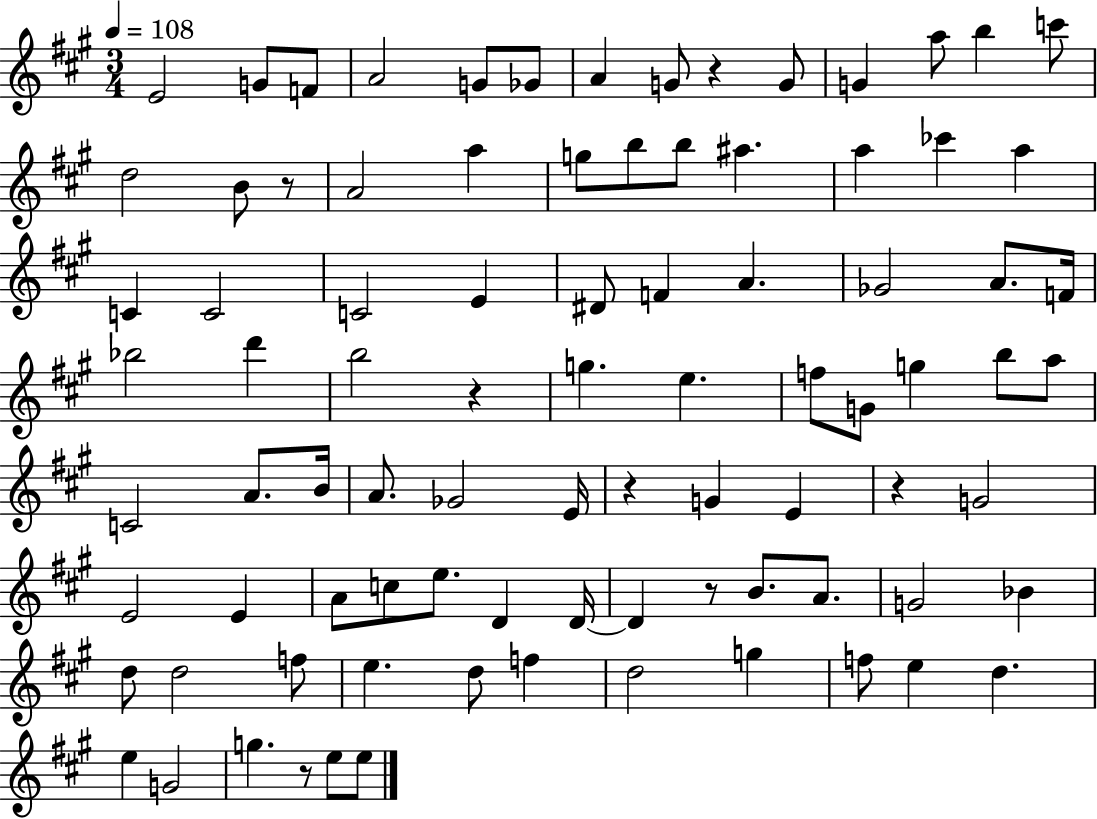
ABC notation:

X:1
T:
M:3/4
L:1/8
Q:1/4=108
K:A
E4 =G =F | A4 =G _G | A2 =G z2 =G | =G2 a b2 =c' |
d4 B z | A4 a2 | =g b b ^a3 | a2 _c'2 a2 |
=C2 =C4 | =C4 E2 | ^D =F2 A3 | _G4 A3/2 =F/2 |
_b4 d'2 | b4 z2 | =g3 e3 | =f =G =g2 b a |
=C4 A3/2 B/2 | A3/2 _G4 E/2 | z2 =G2 E2 | z2 =G4 |
E4 E2 | A =c e3/2 D2 D/2- | D2 z B3/2 A3/2 | =G4 _B2 |
d d4 =f | e3 d =f2 | d4 =g2 | =f e2 d3 |
e2 =G4 | =g3 z e e |]